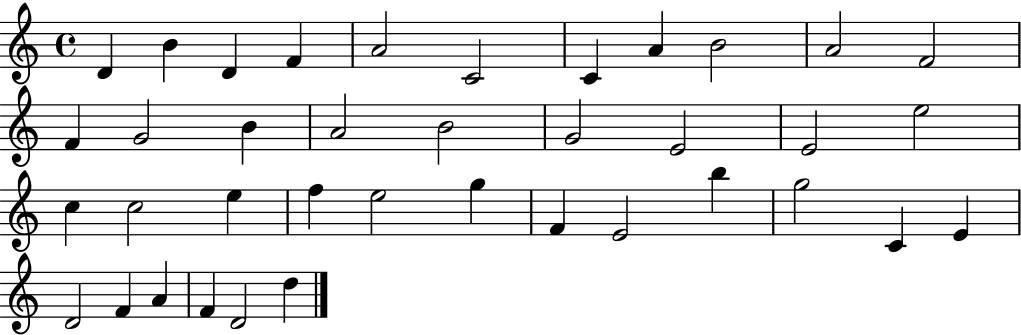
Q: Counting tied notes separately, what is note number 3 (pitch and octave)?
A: D4